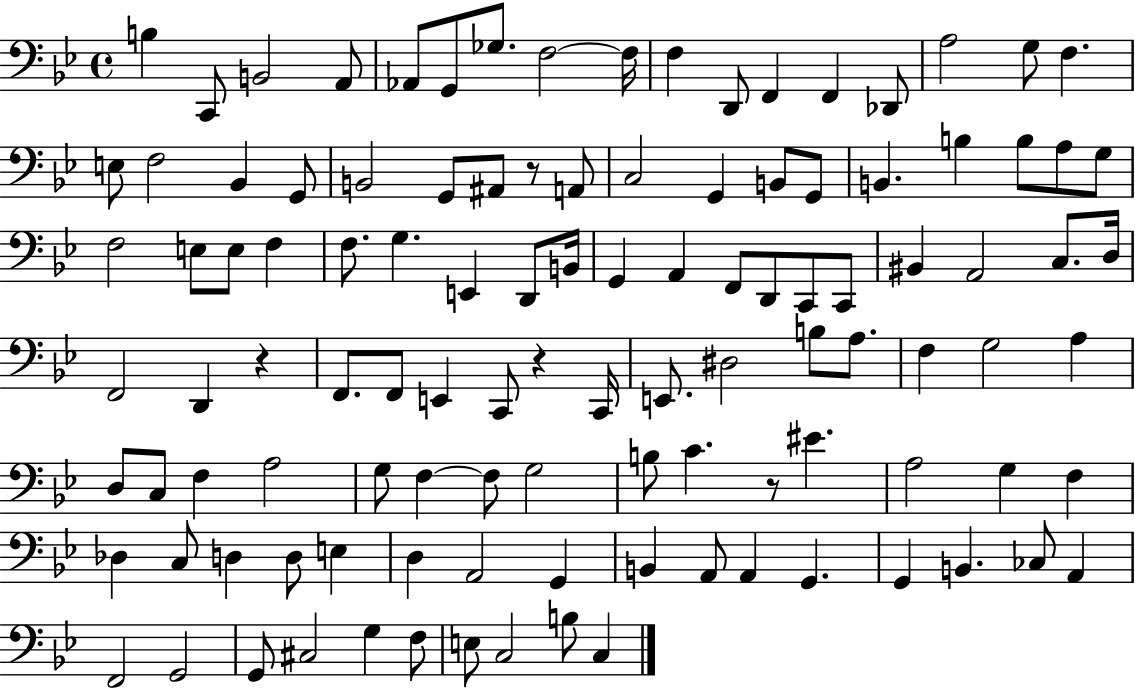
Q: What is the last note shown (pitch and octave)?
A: C3